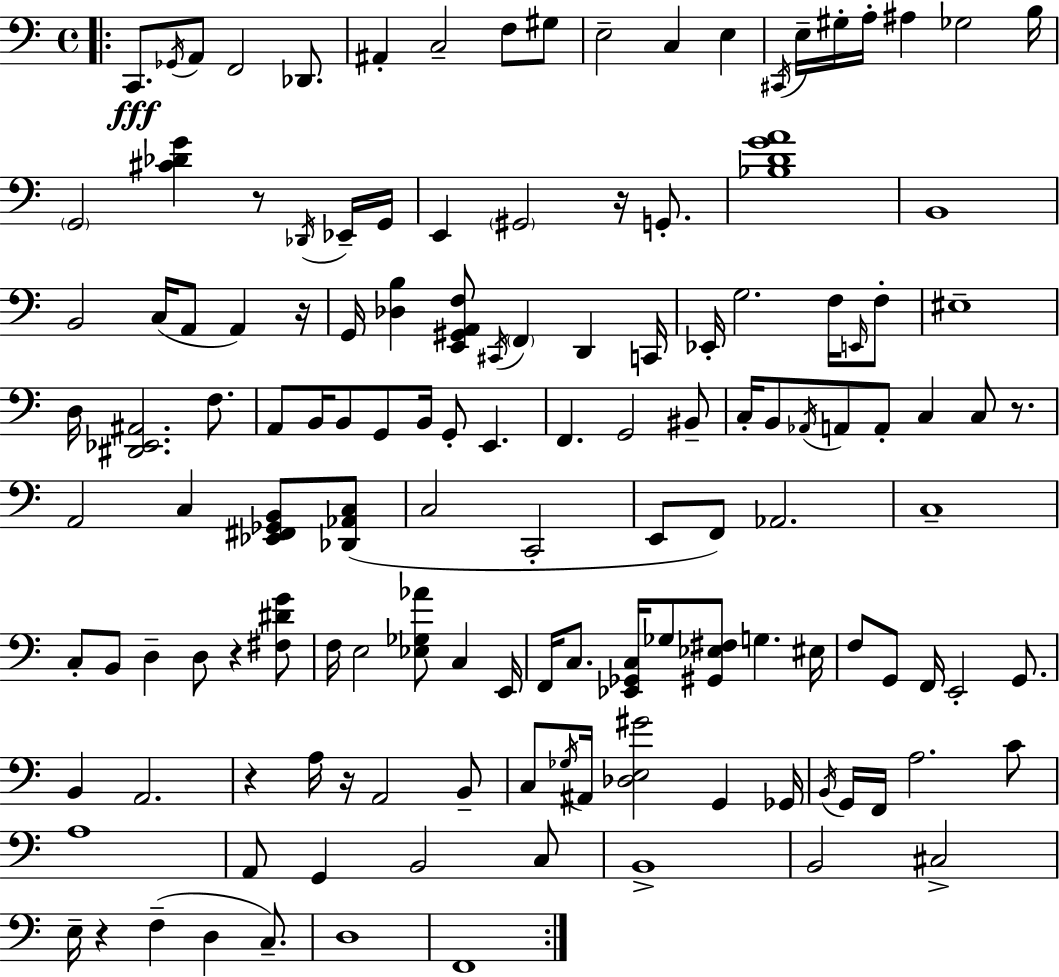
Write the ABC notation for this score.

X:1
T:
M:C
L:1/8
K:C clef=bass
|: !fff!C,,3/2 {/_G,,/2} A,, F,,4 _D,,3/2 | .^A,,2 !tenuto!C,4 F, ^G, | !tenuto!E,4 C,2 E,2 | {/^C,,/2} !tenuto!E,/2 .^G,/2 .A,/2 ^A,2 _G,4 B,/2 |
G,,4 [^C_DG]2 z {/_D,,/2} !tenuto!_E,,/2 G,,/2 | E,,2 ^G,,4 z/2 .=G,,3/2 | [_B,DGA]8 | B,,8 |
B,,4 (C,/2 A,, A,,2) z/2 | G,,/2 [_D,B,]2 [E,,^G,,A,,F,] {/^C,,/2} F,,2 =D,,2 =C,,/2 | ._E,,/2 G,6 F,/2 {=E,,/2} .F, | !tenuto!^E,8 |
D,/2 [^D,,_E,,^A,,]6 F,3/2 | A,, B,,/2 B,, G,, B,,/2 .G,, E,,3 | F,,3 G,,4 !tenuto!^B,, | .C,/2 B,, {/_A,,/2} =A,, .=A,, C,2 C, z3/2 |
A,,4 C,2 [_E,,^F,,_G,,B,,] ([_D,,_A,,C,] | C,4 .C,,4 | E,, F,,) _A,,6 | !tenuto!C,8 |
.C, B,, !tenuto!D,2 D, z2 [^F,^DG] | F,/2 E,4 [_E,_G,_A] C,2 =E,,/2 | F,,/2 C,3/2 [_E,,_G,,C,]/2 _G, [^G,,_E,^F,] =G,3 ^E,/2 | F, G,, F,,/2 .E,,4 G,,3/2 |
B,,2 A,,6 | z2 A,/2 z/2 A,,4 !tenuto!B,, | C, {/_G,/2} ^A,,/2 [_D,E,^G]4 =G,,2 _G,,/2 | {/B,,/2} G,,/2 F,,/2 A,6 C |
A,8 | A,, G,,2 B,,4 C, | !accent!B,,8 | B,,4 !accent!^C,4 |
!tenuto!E,/2 z2 (!tenuto!F,2 D,2 !tenuto!C,3/2) | D,8 | F,,8 :|